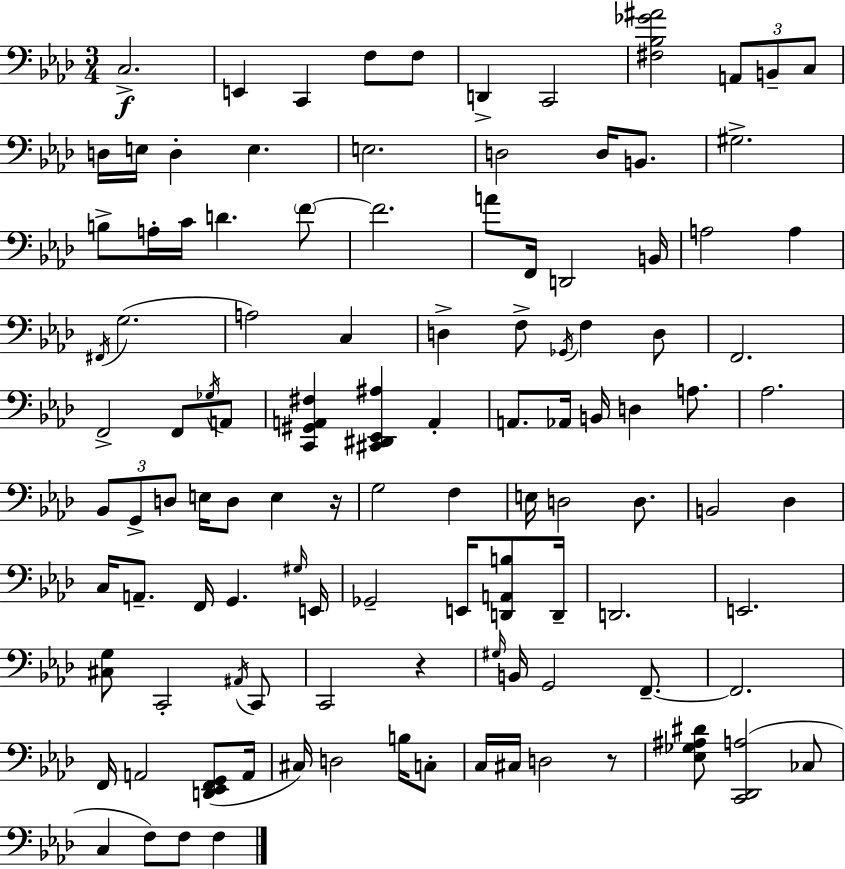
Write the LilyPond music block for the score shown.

{
  \clef bass
  \numericTimeSignature
  \time 3/4
  \key f \minor
  c2.->\f | e,4 c,4 f8 f8 | d,4-> c,2 | <fis bes ges' ais'>2 \tuplet 3/2 { a,8 b,8-- c8 } | \break d16 e16 d4-. e4. | e2. | d2 d16 b,8. | gis2.-> | \break b8-> a16-. c'16 d'4. \parenthesize f'8~ | f'2. | a'8 f,16 d,2 b,16 | a2 a4 | \break \acciaccatura { fis,16 }( g2. | a2) c4 | d4-> f8-> \acciaccatura { ges,16 } f4 d8 | f,2. | \break f,2-> f,8 \acciaccatura { ges16 } a,8 | <c, gis, a, fis>4 <cis, dis, ees, ais>4 a,4-. | a,8. aes,16 b,16 d4 a8. | aes2. | \break \tuplet 3/2 { bes,8 g,8-> d8 } e16 d8 e4 r16 | g2 f4 | e16 d2 d8. | b,2 des4 | \break c16 a,8.-- f,16 g,4. \grace { gis16 } e,16 | ges,2-- e,16 <d, a, b>8 d,16-- | d,2. | e,2. | \break <cis g>8 c,2-. \acciaccatura { ais,16 } c,8 | c,2 r4 | \grace { gis16 } b,16 g,2 f,8.--~ | f,2. | \break f,16 a,2 <d, ees, f, g,>8( a,16 | cis16) d2 b16 c8-. | c16 cis16 d2 r8 | <ees ges ais dis'>8 <c, des, a>2( ces8 | \break c4 f8) f8 f4 | \bar "|."
}